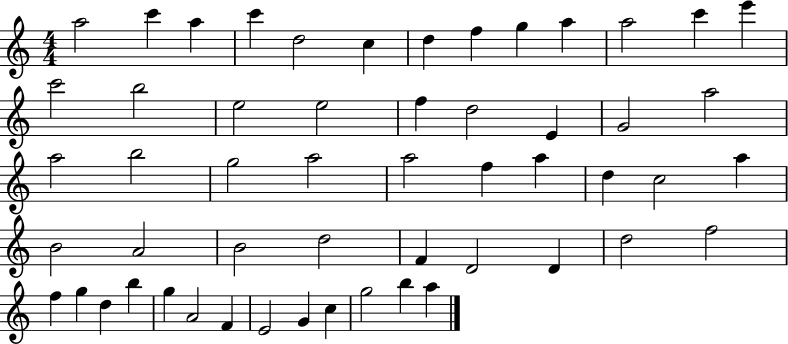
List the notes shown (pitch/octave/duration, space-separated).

A5/h C6/q A5/q C6/q D5/h C5/q D5/q F5/q G5/q A5/q A5/h C6/q E6/q C6/h B5/h E5/h E5/h F5/q D5/h E4/q G4/h A5/h A5/h B5/h G5/h A5/h A5/h F5/q A5/q D5/q C5/h A5/q B4/h A4/h B4/h D5/h F4/q D4/h D4/q D5/h F5/h F5/q G5/q D5/q B5/q G5/q A4/h F4/q E4/h G4/q C5/q G5/h B5/q A5/q